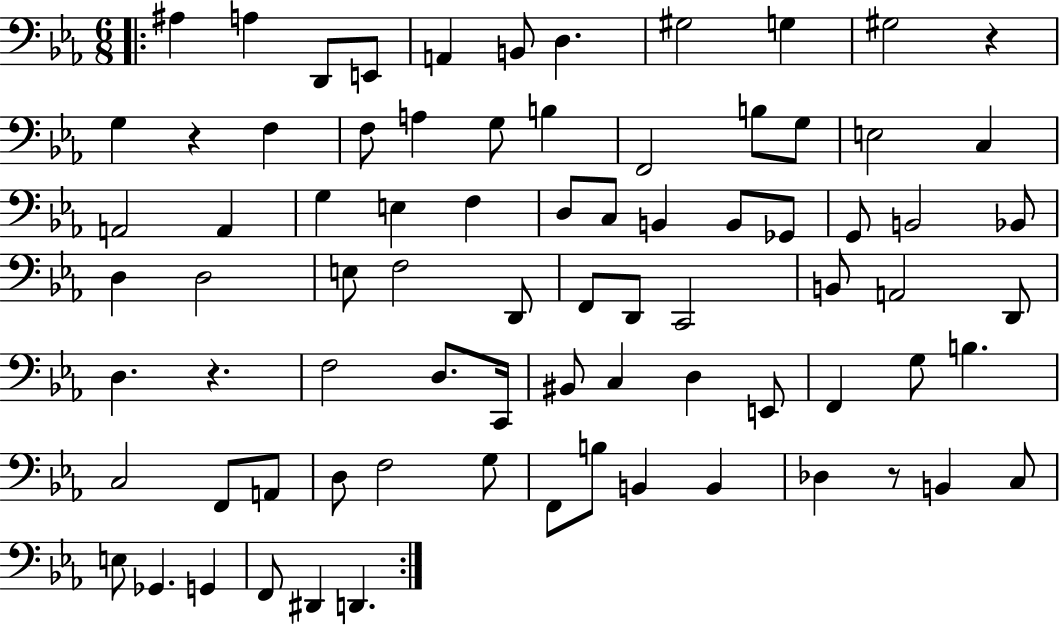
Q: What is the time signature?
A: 6/8